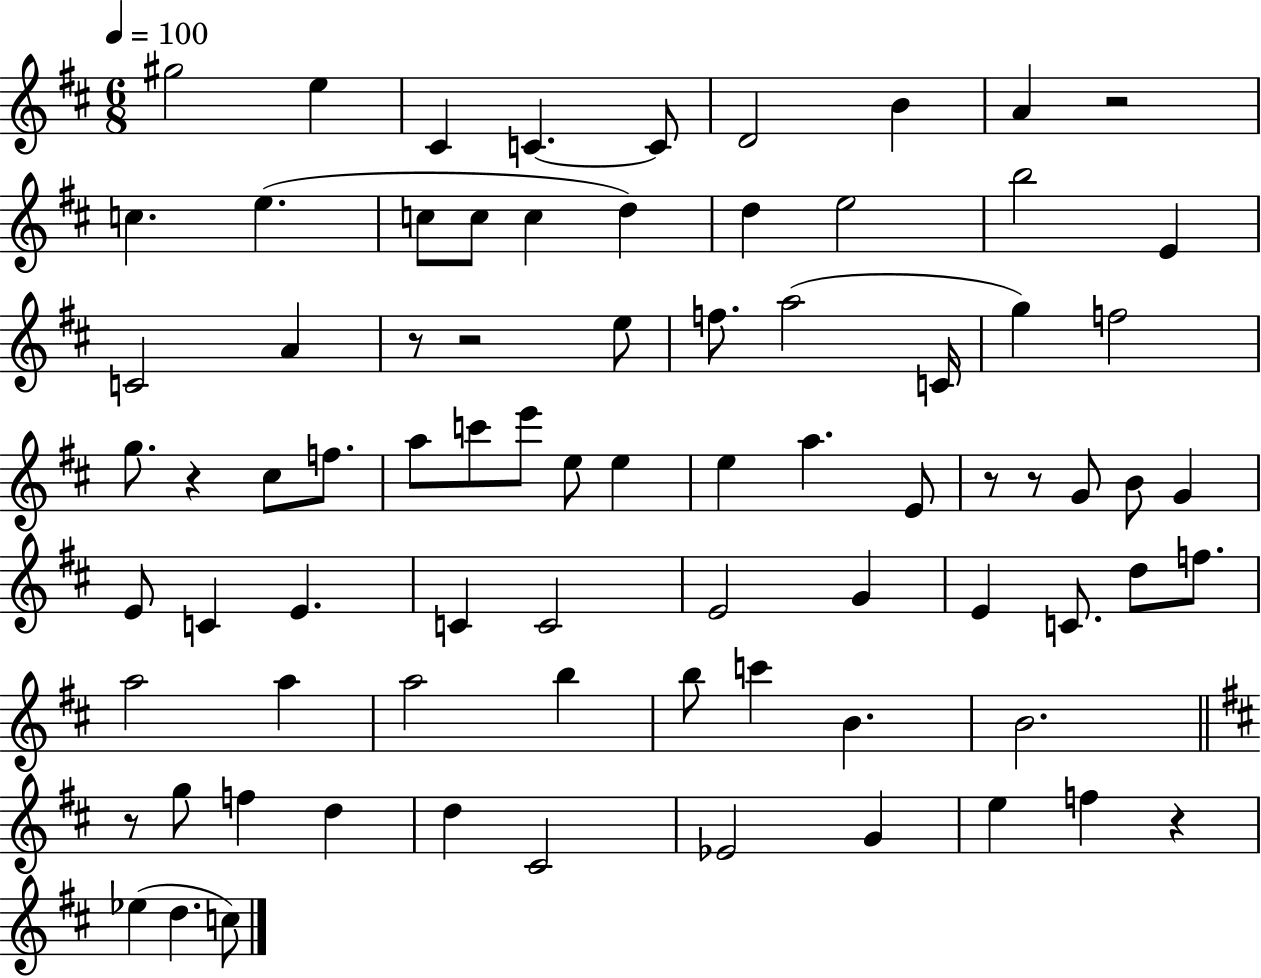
G#5/h E5/q C#4/q C4/q. C4/e D4/h B4/q A4/q R/h C5/q. E5/q. C5/e C5/e C5/q D5/q D5/q E5/h B5/h E4/q C4/h A4/q R/e R/h E5/e F5/e. A5/h C4/s G5/q F5/h G5/e. R/q C#5/e F5/e. A5/e C6/e E6/e E5/e E5/q E5/q A5/q. E4/e R/e R/e G4/e B4/e G4/q E4/e C4/q E4/q. C4/q C4/h E4/h G4/q E4/q C4/e. D5/e F5/e. A5/h A5/q A5/h B5/q B5/e C6/q B4/q. B4/h. R/e G5/e F5/q D5/q D5/q C#4/h Eb4/h G4/q E5/q F5/q R/q Eb5/q D5/q. C5/e